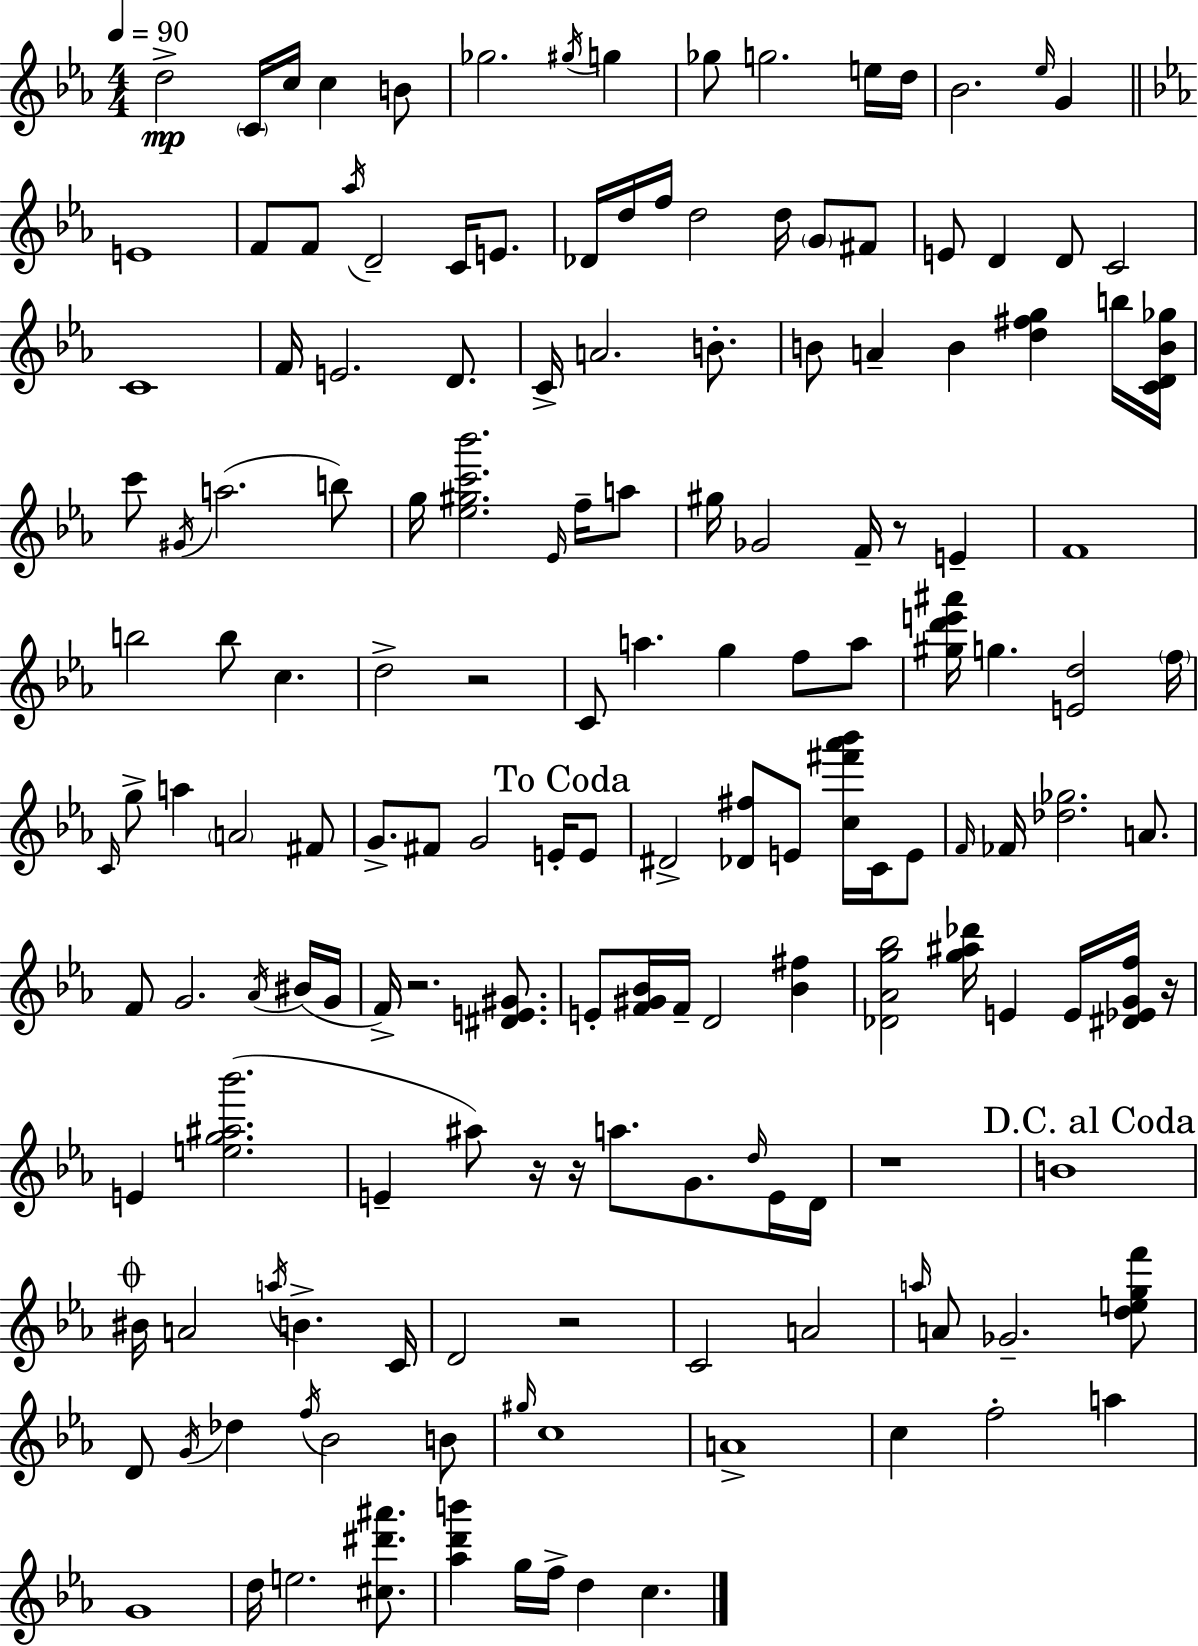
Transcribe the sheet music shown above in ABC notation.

X:1
T:
M:4/4
L:1/8
Q:1/4=90
K:Eb
!mp!!accent!d4 C/2 c/2 c2 =B | _g6 {/^g/2} =g2 | _g =g6 =e/2 d/2 | B6 {e/2} G2 ||
K:Eb
=E8 | F F {/a/2} !tenuto!D4 C/2 =E3/2 | _D/2 =d/2 f/2 =d4 =d/2 G ^F | =E D2 D C4 |
C8 | F/2 =E6 D3/2 | !accent!C/2 =A6 .=B3/2 | =B !tenuto!=A2 =B2 [d^fg]2 =b/2 [CD=B_g]/2 |
c' {/^G/2} (=a6 =b) | g/2 [e^gc'b']6 {E/2} !tenuto!f/2 =a | ^g/2 _G4 !tenuto!F/2 z !tenuto!=E2 | F8 |
=b4 =b c3 | !accent!d4 z4 | C =a3 g2 f =a | [^gd'=e'^a']/2 =g3 [=Ed]4 f/2 |
{C/2} !accent!g =a2 =A4 ^F | !accent!G3/2 ^F G4 .=E/2 =E "^To Coda"| !accent!^D4 [_D^f] =E [c^f'a'b']/2 C/2 =E | {F/2} _F/2 [_d_g]6 =A3/2 |
F G6 {/A/2} (^B/2 G/2 | !accent!F/2) z6 [^D=E^G]3/2 | .=E [F^GB]/2 !tenuto!F/2 D4 [B^f]2 | [_DAgb]4 [g^a_d']/2 =E2 =E/2 [^D_EGf]/2 z/2 |
=E2 ([=eg^ab']6 | !tenuto!=E2 ^a) z/2 z/2 =a3/2 G3/2 {d/2} =E/2 D/2 | z8 | =B8 "^D.C. al Coda"|
!coda!^B/2 =A4 {/=a/2} !accent!=B3 C/2 | D4 z4 | C4 =A4 | {=a/2} =A !tenuto!_G6 [d=e=gf'] |
D {/G/2} _d2 {/f/2} B4 =B | {^g/2} c8 | !accent!=A8 | c2 .f4 =a2 |
G8 | d/2 =e6 [^c^d'^a']3/2 | [ad'=b']2 g/2 !accent!f/2 d2 c3 |]